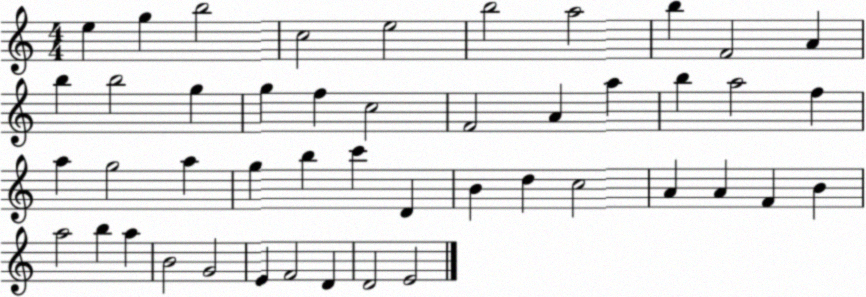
X:1
T:
M:4/4
L:1/8
K:C
e2 g2 b4 | c4 e4 | b4 a4 | b2 F4 A2 |
b2 b4 g2 | g2 f2 c4 | F4 A2 a2 | b2 a4 f2 |
a2 g4 a2 | g2 b2 c'2 D2 | B2 d2 c4 | A2 A2 F2 B2 |
a4 b2 a2 | B4 G4 | E2 F4 D2 | D4 E4 |]